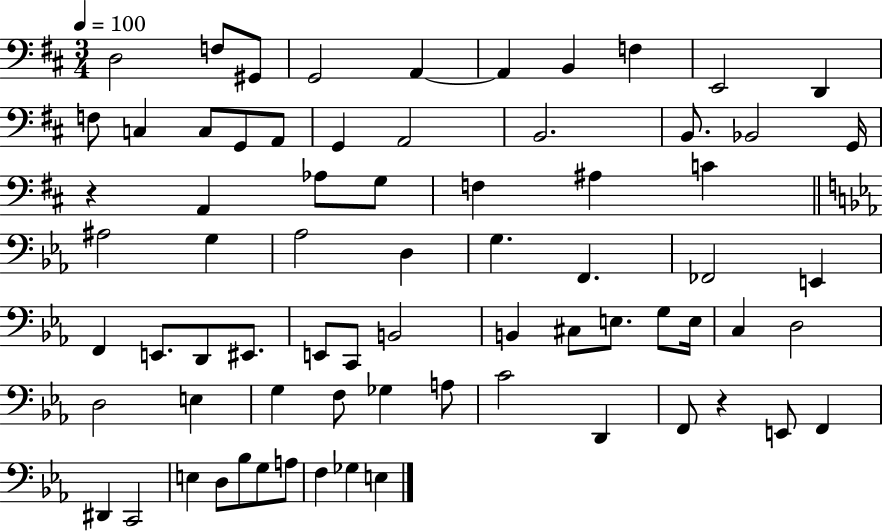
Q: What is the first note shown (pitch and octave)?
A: D3